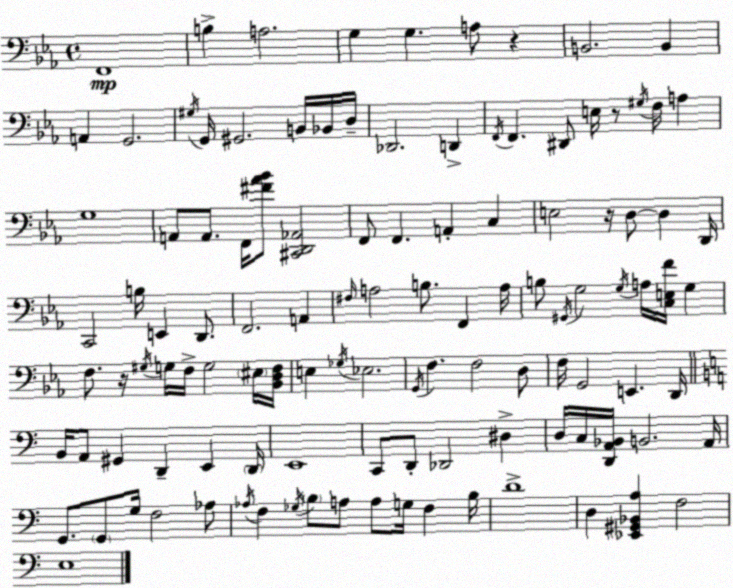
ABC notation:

X:1
T:
M:C
L:1/8
K:Eb clef=bass
!mp!F,,8 | !accent!=B,2 =A,6 | G,2 G,3 =A, z2 | =B,,6 =B,,2 |
=A,,2 G,,6 | {/^G,/2} =G,,/2 ^G,,6 =B,,/2 _B,,/2 !tenuto!D,/2 | _D,,6 !accent!=D,,2 | {/F,,/2} F,,3 ^D,, =E,/2 z {/^G,/2} F,/2 =A,2 |
G,8 | =A,, =A,,3/2 F,,/2 [^F_AB] [^C,,D,,_A,,]4 | F,, F,,3 .=A,,2 C,2 | =E,4 z/2 D,- D,2 D,,/2 |
C,,4 =B,/2 =E,,2 D,,3/2 | F,,6 =A,,2 | {^F,/2} =A,4 =B,3/2 =F,,2 =A,/2 | =B, {/^G,,/2} =G,4 {/=G,/2} =A,/2 [C,=E,F]/2 =G,2 |
F,3/2 z/2 {/^G,/2} =G,/2 !accent!F,/2 =G,4 ^E,/2 [B,,D,F,]/2 | =E,2 {/_G,/2} _E,6 | {/G,,/2} F,3 F,4 D, | F,/2 G,,4 =E,,3 D,,/2 ||
K:Am clef=bass
B,,/2 A,, ^G,,2 !tenuto!D,,2 E,,2 D,,/2 | E,,8 | C,, .D,, _D,,4 !accent!^D,2 | D,/2 C,/2 [D,,A,,_B,,]/2 =B,,6 A,,/2 |
G,,3/2 G,, G,/2 F,4 _A, | {/_A,/2} F,2 {/_G,/2} B, =A, =A, =G,/2 F,2 B,/2 | !accent!D8 | D,2 [_E,,^G,,_B,,A,]2 F,4 |
E,8 |]